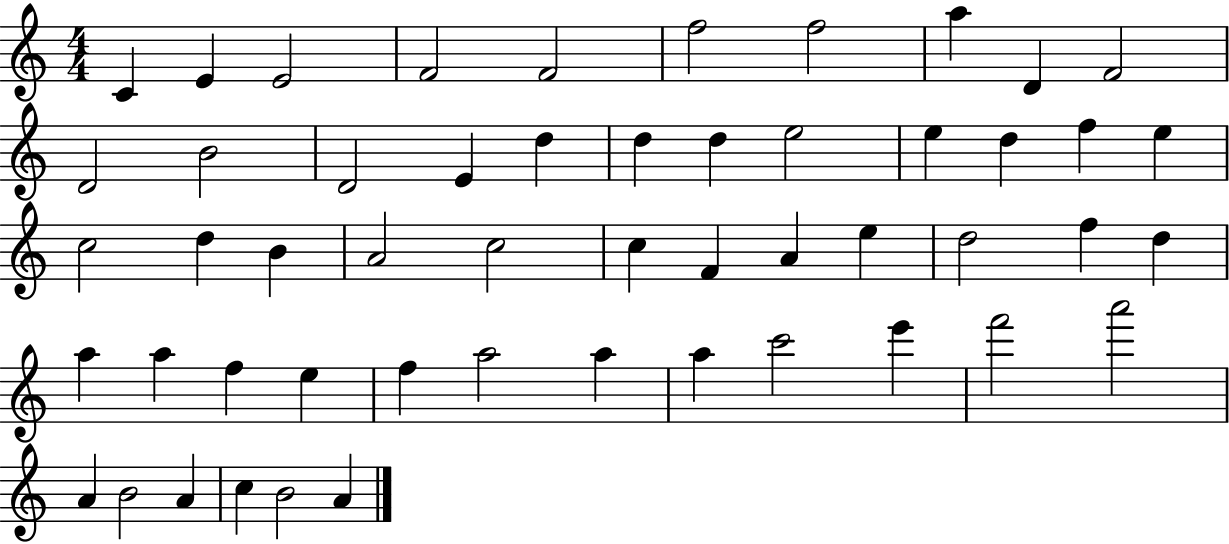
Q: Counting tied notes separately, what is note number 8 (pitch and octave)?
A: A5